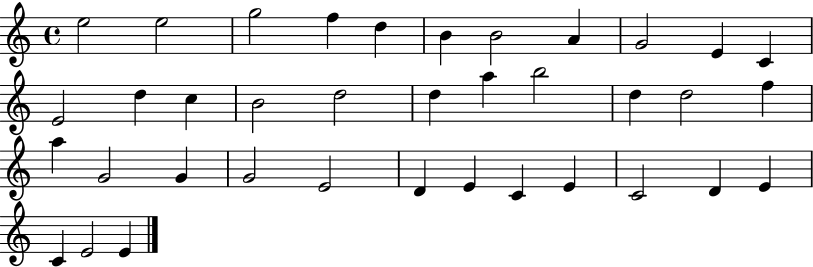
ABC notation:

X:1
T:
M:C
L:1/8
K:C
e4 e4 | g4 f2 d2 | B2 B4 A2 | G4 E2 C2 |
E4 d2 c2 | B4 d4 | d2 a2 b4 | d2 d4 f2 |
a2 G4 G2 | G4 E4 | D2 E2 C2 E2 | C4 D2 E2 |
C2 E4 E2 |]